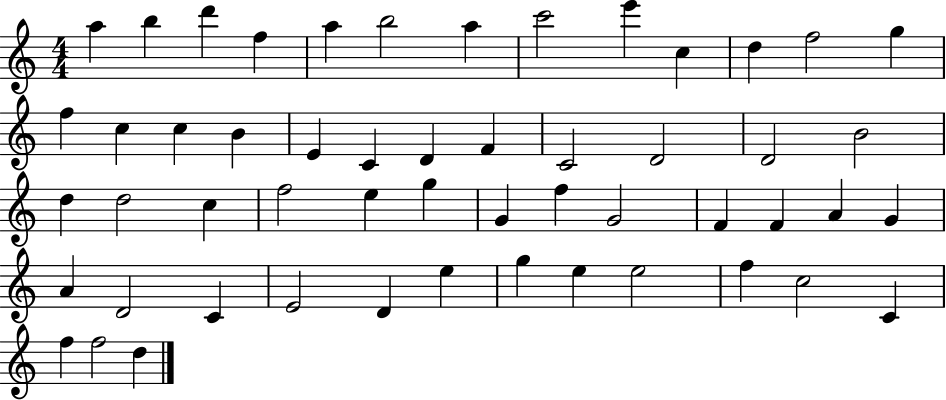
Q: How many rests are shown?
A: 0